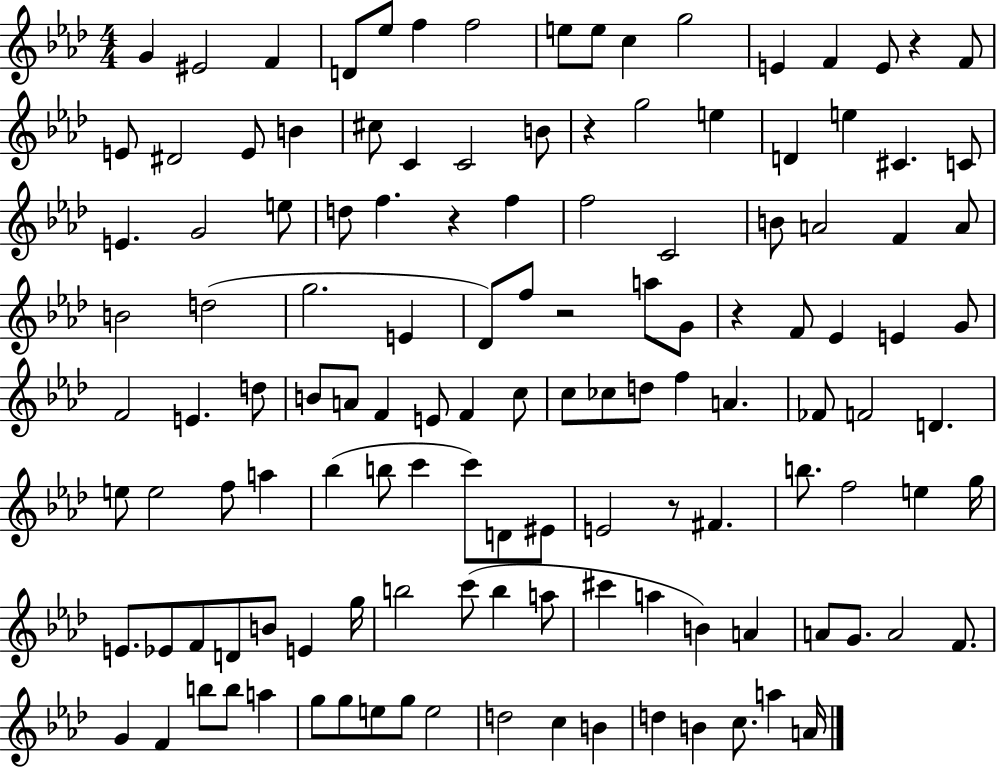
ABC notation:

X:1
T:
M:4/4
L:1/8
K:Ab
G2 ^E4 F2 | =D e f2 f4 | =e =e c2 g4 | =E2 F2 =E z2 F |
=E ^D4 =E =B2 | ^c =C2 =C4 =B | z2 g4 =e2 | =D2 =e2 ^C3 =C |
=E3 G4 =e | =d f3 z2 f2 | f4 C4 | =B =A4 F2 =A |
=B4 (=d4 | g6 =E2 | D) f z4 =a G | z2 F E2 =E2 G |
F4 =E3 =d | =B =A F2 =E F2 c | c _c =d f2 =A3 | _F =F4 =D3 |
=e =e4 f =a2 | (b2 =b c'2 c') =D ^E | =E4 z ^F3 | =b3/2 f4 =e2 g/2 |
=E3/2 _E F =D =B =E2 g/2 | =b4 (c' =b2 =a | ^c'2 =a2 =B2) =A2 | =A G3/2 =A4 F3/2 |
G2 F2 =b =b =a2 | g g =e g =e4 | =d4 c2 =B2 | =d2 =B2 c3/2 =a2 =A/2 |]